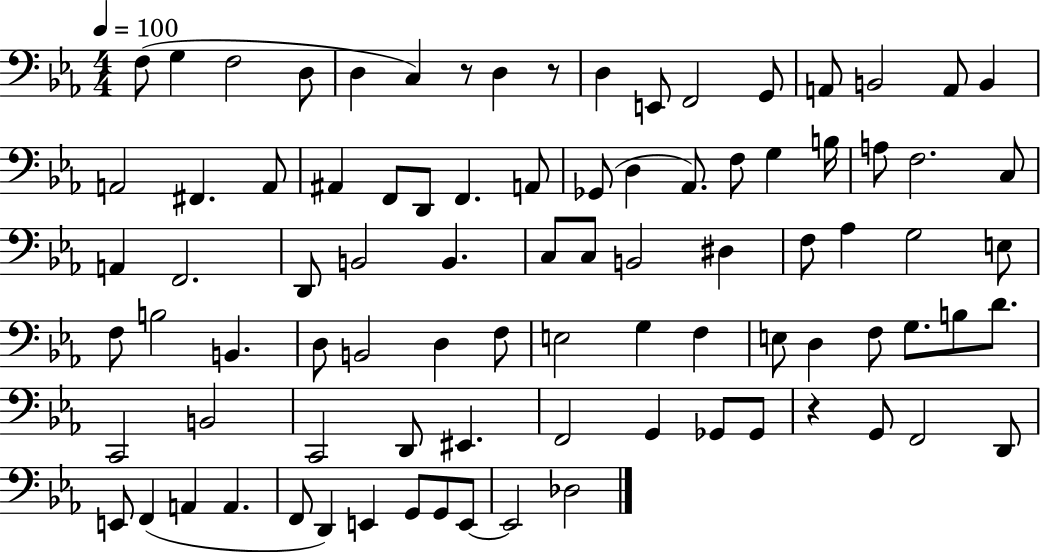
X:1
T:
M:4/4
L:1/8
Q:1/4=100
K:Eb clef=bass
(F, G,2 F,4 D, | D,2 C,2) z D,2 z | D,2 =E,, F,,4 G,, | =A,, =B,,4 =A,, =B,,2 |
=A,,4 ^F,,3 =A,, | ^A,,2 F,, D,, F,,3 =A,, | (_G,, D,2 A,,3/2) F, =G,2 =B,/2 | =A, F,6 C, |
=A,,2 F,,6 | D,, =B,,4 =B,,3 | C, C, =B,,4 ^D,2 | F, A,2 G,4 =E, |
F, =B,4 =B,,3 | D, =B,,4 D,2 F, | =E,4 G,2 F,2 | =E, D,2 F, G,3/2 =B, D3/2 |
C,,4 =B,,4 | C,,4 D,, ^E,,3 | F,,4 G,,2 _G,, _G,, | z2 G,, F,,4 D,, |
=E,, (F,,2 =A,,2 =A,,3 | F,, D,,2) =E,,2 G,, G,, =E,,- | =E,,4 _D,4 |]